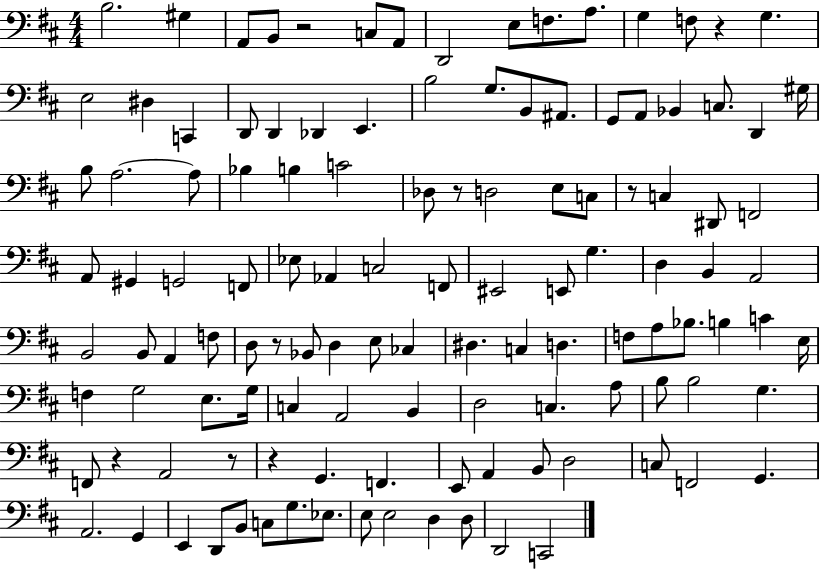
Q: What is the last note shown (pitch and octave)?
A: C2